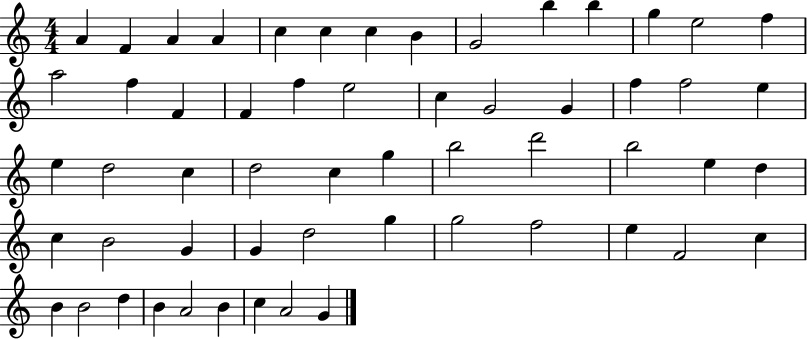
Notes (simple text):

A4/q F4/q A4/q A4/q C5/q C5/q C5/q B4/q G4/h B5/q B5/q G5/q E5/h F5/q A5/h F5/q F4/q F4/q F5/q E5/h C5/q G4/h G4/q F5/q F5/h E5/q E5/q D5/h C5/q D5/h C5/q G5/q B5/h D6/h B5/h E5/q D5/q C5/q B4/h G4/q G4/q D5/h G5/q G5/h F5/h E5/q F4/h C5/q B4/q B4/h D5/q B4/q A4/h B4/q C5/q A4/h G4/q